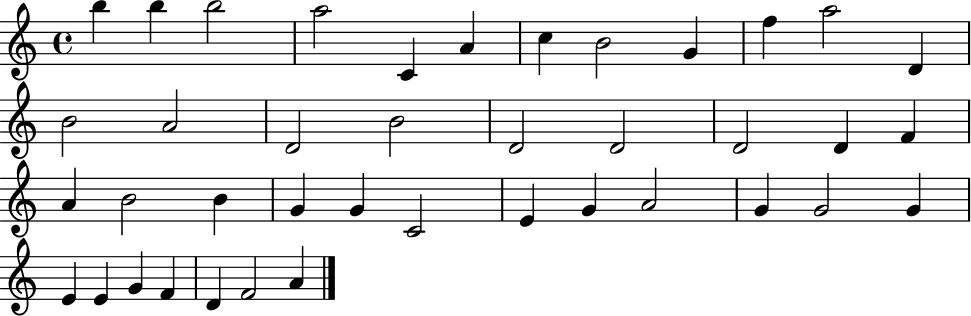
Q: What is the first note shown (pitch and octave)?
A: B5